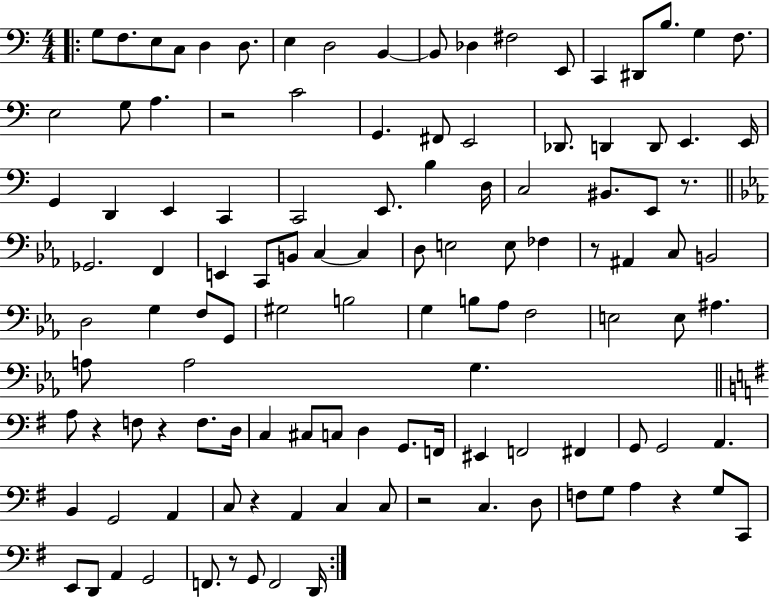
G3/e F3/e. E3/e C3/e D3/q D3/e. E3/q D3/h B2/q B2/e Db3/q F#3/h E2/e C2/q D#2/e B3/e. G3/q F3/e. E3/h G3/e A3/q. R/h C4/h G2/q. F#2/e E2/h Db2/e. D2/q D2/e E2/q. E2/s G2/q D2/q E2/q C2/q C2/h E2/e. B3/q D3/s C3/h B#2/e. E2/e R/e. Gb2/h. F2/q E2/q C2/e B2/e C3/q C3/q D3/e E3/h E3/e Fb3/q R/e A#2/q C3/e B2/h D3/h G3/q F3/e G2/e G#3/h B3/h G3/q B3/e Ab3/e F3/h E3/h E3/e A#3/q. A3/e A3/h G3/q. A3/e R/q F3/e R/q F3/e. D3/s C3/q C#3/e C3/e D3/q G2/e. F2/s E#2/q F2/h F#2/q G2/e G2/h A2/q. B2/q G2/h A2/q C3/e R/q A2/q C3/q C3/e R/h C3/q. D3/e F3/e G3/e A3/q R/q G3/e C2/e E2/e D2/e A2/q G2/h F2/e. R/e G2/e F2/h D2/s